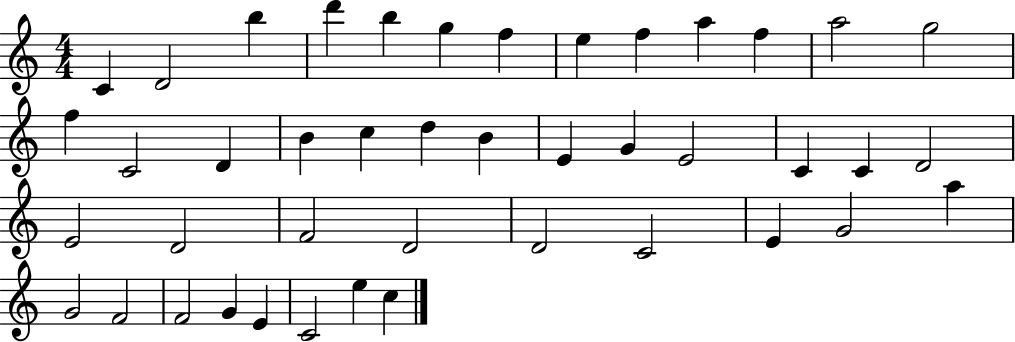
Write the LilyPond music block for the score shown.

{
  \clef treble
  \numericTimeSignature
  \time 4/4
  \key c \major
  c'4 d'2 b''4 | d'''4 b''4 g''4 f''4 | e''4 f''4 a''4 f''4 | a''2 g''2 | \break f''4 c'2 d'4 | b'4 c''4 d''4 b'4 | e'4 g'4 e'2 | c'4 c'4 d'2 | \break e'2 d'2 | f'2 d'2 | d'2 c'2 | e'4 g'2 a''4 | \break g'2 f'2 | f'2 g'4 e'4 | c'2 e''4 c''4 | \bar "|."
}